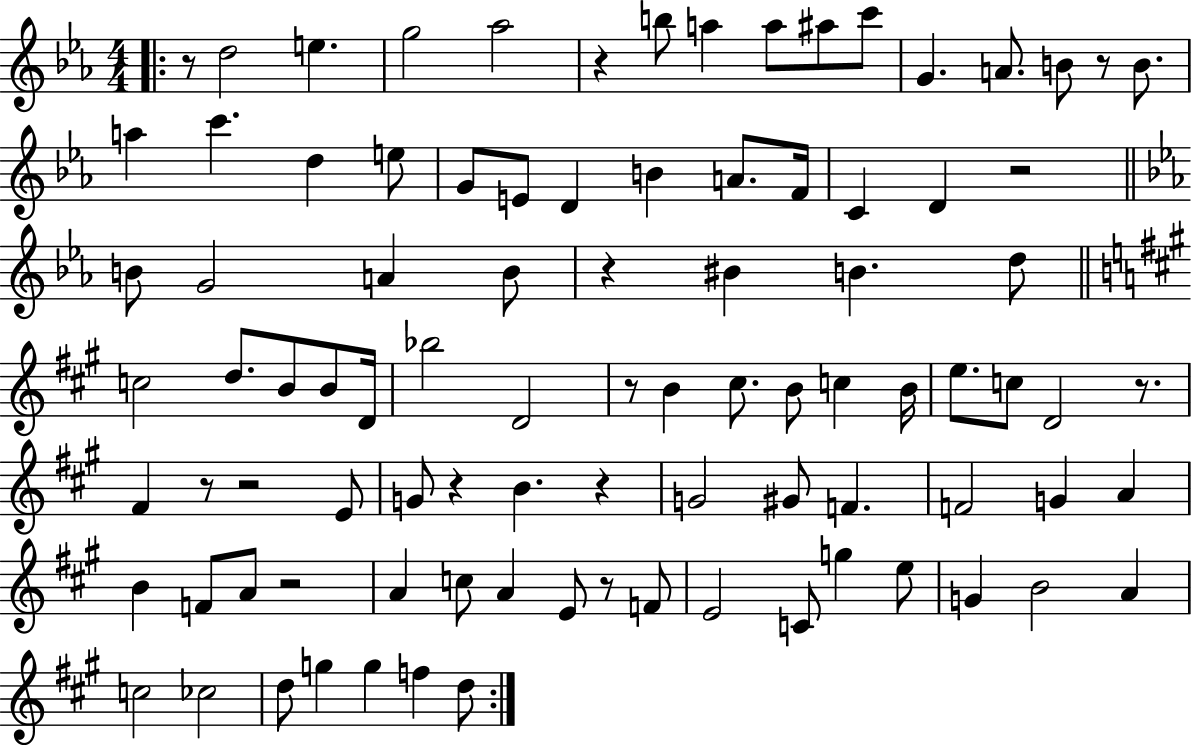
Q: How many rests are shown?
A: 13